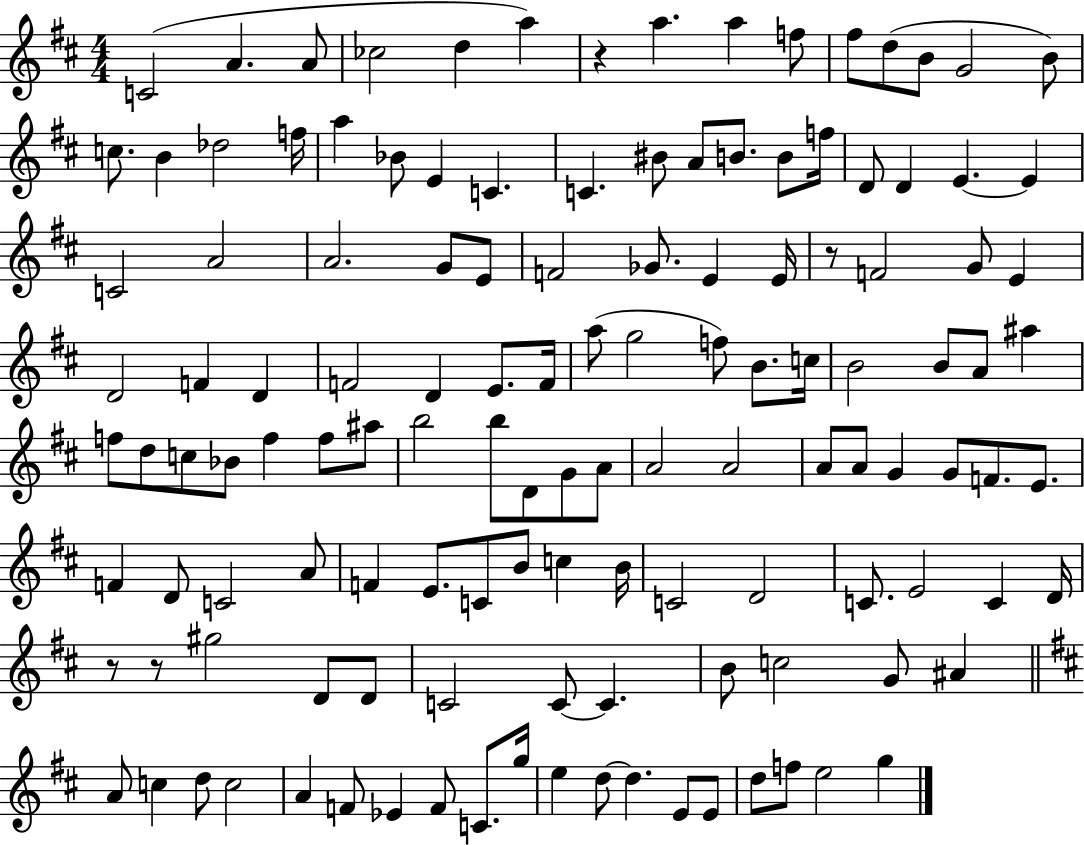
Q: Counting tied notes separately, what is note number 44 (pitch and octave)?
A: E4